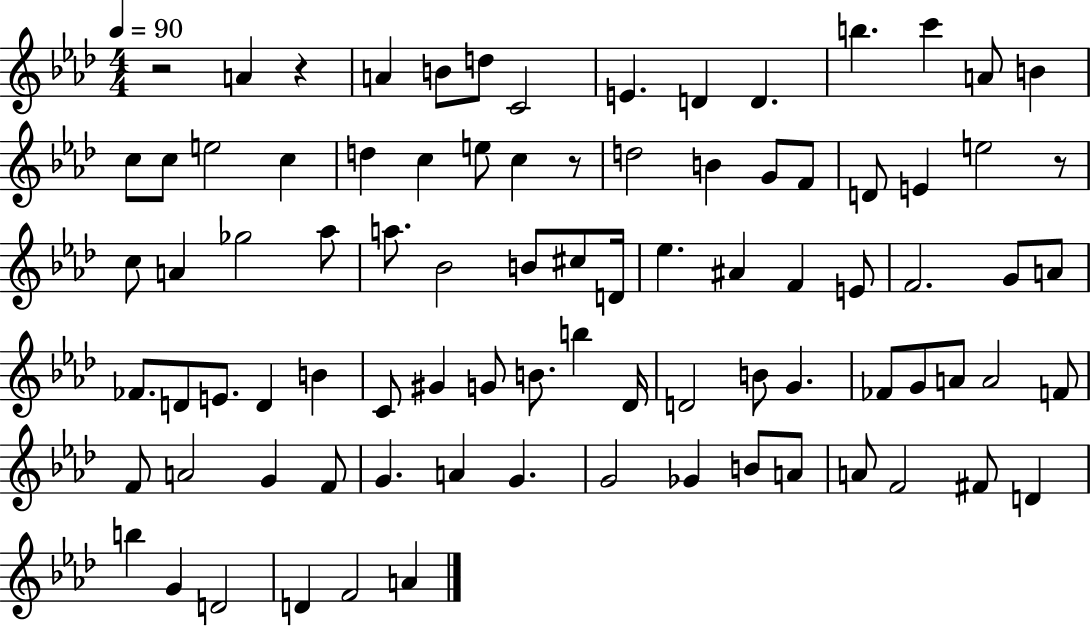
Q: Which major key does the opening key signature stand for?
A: Ab major